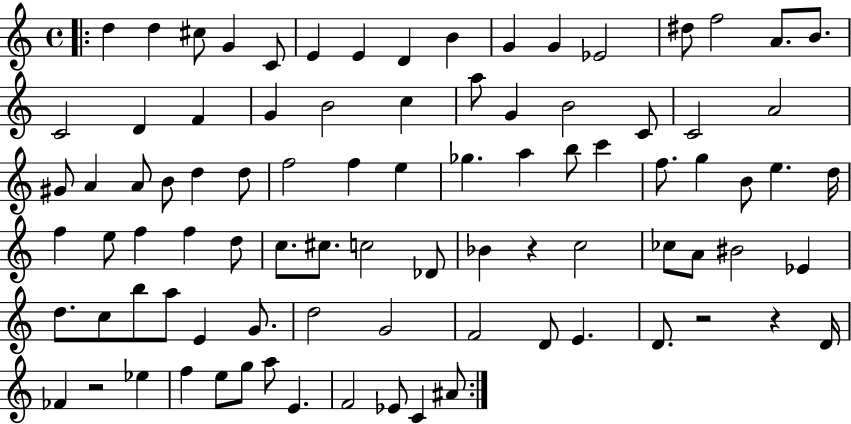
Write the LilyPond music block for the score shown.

{
  \clef treble
  \time 4/4
  \defaultTimeSignature
  \key c \major
  \repeat volta 2 { \bar ".|:" d''4 d''4 cis''8 g'4 c'8 | e'4 e'4 d'4 b'4 | g'4 g'4 ees'2 | dis''8 f''2 a'8. b'8. | \break c'2 d'4 f'4 | g'4 b'2 c''4 | a''8 g'4 b'2 c'8 | c'2 a'2 | \break gis'8 a'4 a'8 b'8 d''4 d''8 | f''2 f''4 e''4 | ges''4. a''4 b''8 c'''4 | f''8. g''4 b'8 e''4. d''16 | \break f''4 e''8 f''4 f''4 d''8 | c''8. cis''8. c''2 des'8 | bes'4 r4 c''2 | ces''8 a'8 bis'2 ees'4 | \break d''8. c''8 b''8 a''8 e'4 g'8. | d''2 g'2 | f'2 d'8 e'4. | d'8. r2 r4 d'16 | \break fes'4 r2 ees''4 | f''4 e''8 g''8 a''8 e'4. | f'2 ees'8 c'4 ais'8 | }
}